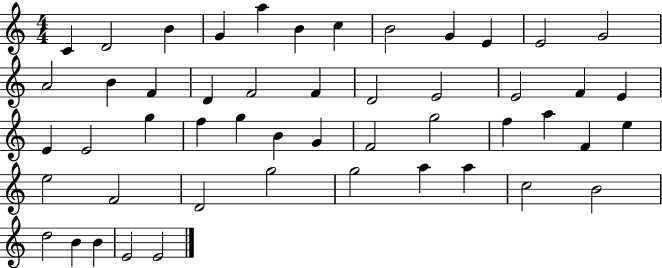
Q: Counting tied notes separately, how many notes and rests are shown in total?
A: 50